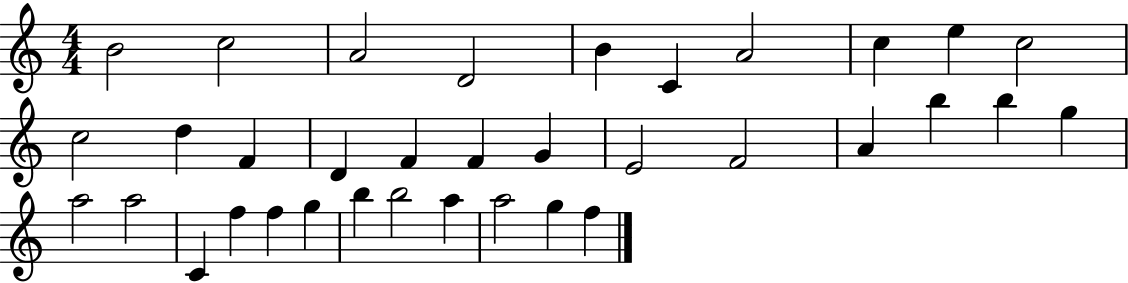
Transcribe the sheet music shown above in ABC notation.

X:1
T:
M:4/4
L:1/8
K:C
B4 c4 | A4 D4 | B2 C2 A4 | c2 e2 c4 |
c4 d2 F2 | D2 F2 F2 G2 | E4 F4 | A2 b2 b2 g2 |
a4 a4 | C2 f2 f2 g2 | b2 b4 a2 | a4 g2 f2 |]